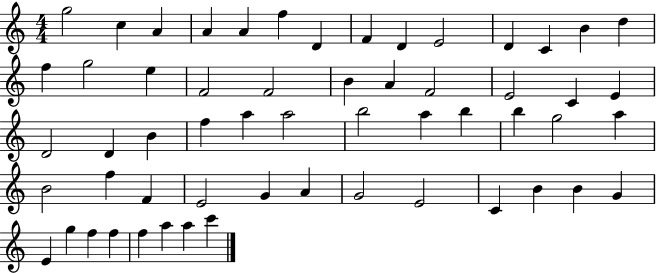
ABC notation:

X:1
T:
M:4/4
L:1/8
K:C
g4 c2 A2 | A2 A2 f2 D2 | F2 D2 E4 | D2 C2 B2 d2 |
f2 g4 e2 | F4 F4 | B2 A2 F4 | E4 C2 E2 |
D4 D2 B2 | f2 a2 a4 | b4 a2 b2 | b2 g4 a2 |
B4 f2 F2 | E4 G2 A2 | G4 E4 | C2 B2 B2 G2 |
E2 g2 f2 f2 | f2 a2 a2 c'2 |]